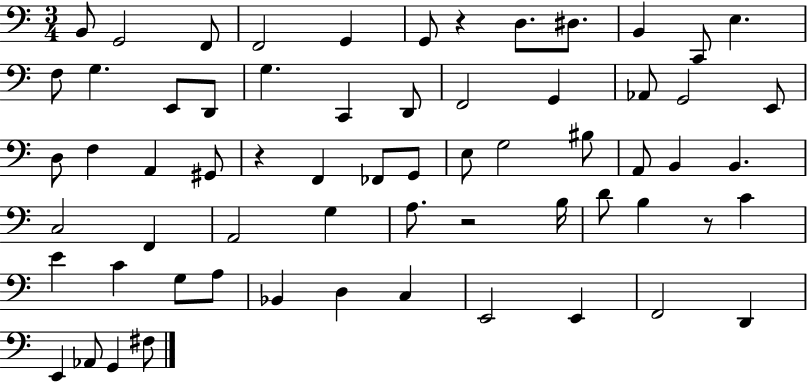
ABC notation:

X:1
T:
M:3/4
L:1/8
K:C clef=bass
B,, G,,4 F,, | F,,4 G,,2 | G,, z2 D,3/2 ^D,3/2 | B,,2 C,, E,3 |
F, G,3 E,, D,, | G,3 C,,2 D,, | F,,4 G,,2 | _A,, G,,4 E,, |
D, F,2 A,,2 ^G,, | z2 F,,2 _F,, G,, | E, G,4 ^B, | A,, B,,2 B,,3 |
C,4 F,,2 | A,,4 G,2 | A,3/2 z4 B,/2 | D B,2 z C2 |
E2 C2 G, A, | _B,,2 D,2 C,2 | E,,4 E,,2 | F,,4 D,,2 |
E,,2 _A,, G,,2 ^F, |]